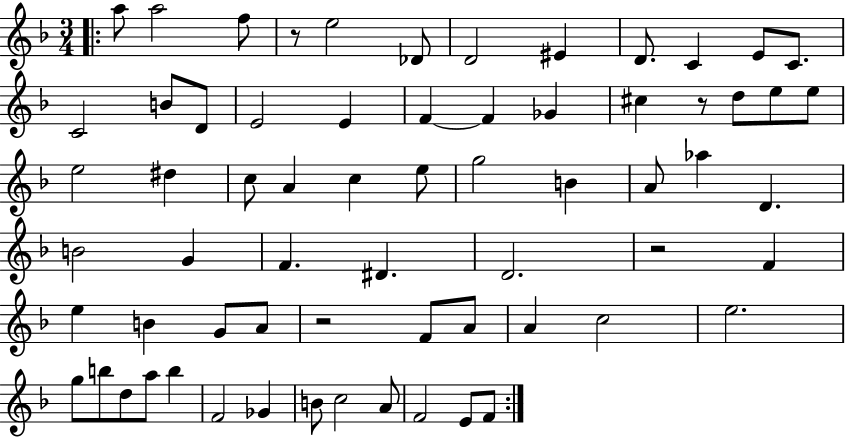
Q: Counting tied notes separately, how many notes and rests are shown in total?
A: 66